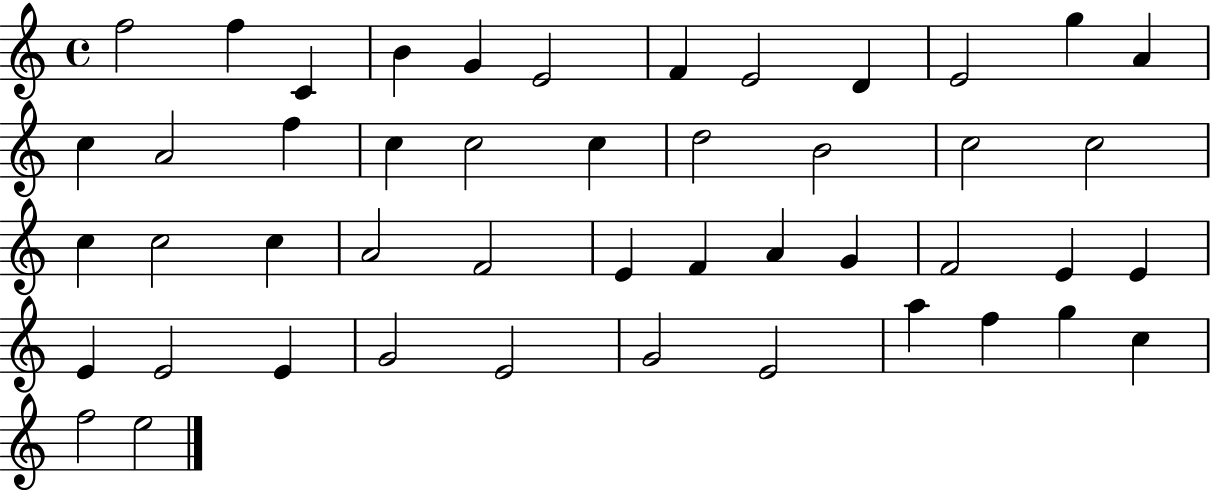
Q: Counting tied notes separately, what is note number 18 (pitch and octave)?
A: C5